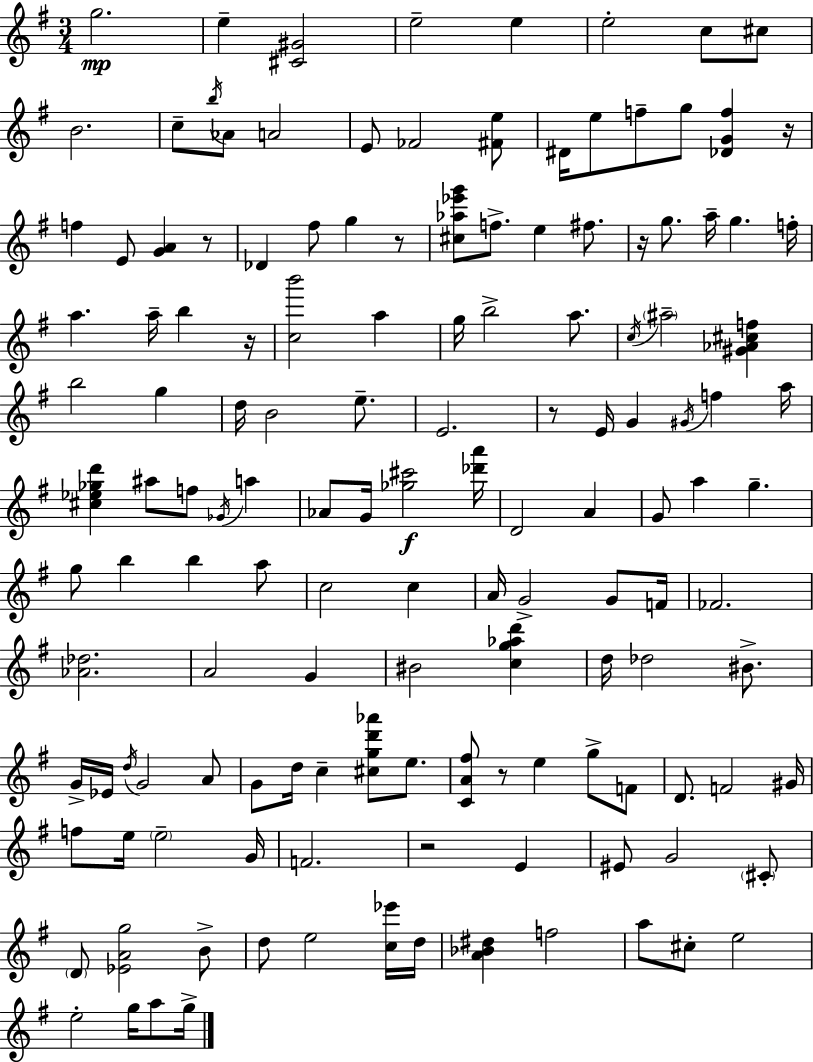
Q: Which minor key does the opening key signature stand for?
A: E minor